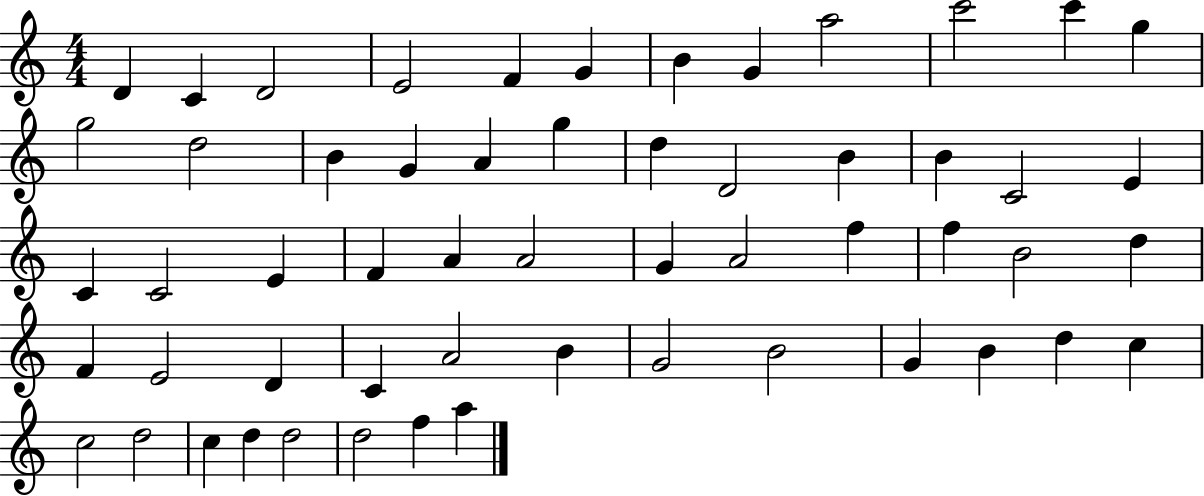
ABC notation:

X:1
T:
M:4/4
L:1/8
K:C
D2 C2 D4 | E4 F2 G2 | B2 G2 a4 | c'4 c'2 g2 |
g4 d4 | B2 G2 A2 g2 | d2 D4 B2 | B2 C4 E2 |
C2 C4 E2 | F2 A2 A4 | G2 A4 f2 | f2 B4 d2 |
F2 E4 D2 | C2 A4 B2 | G4 B4 | G2 B2 d2 c2 |
c4 d4 | c2 d2 d4 | d4 f2 a2 |]